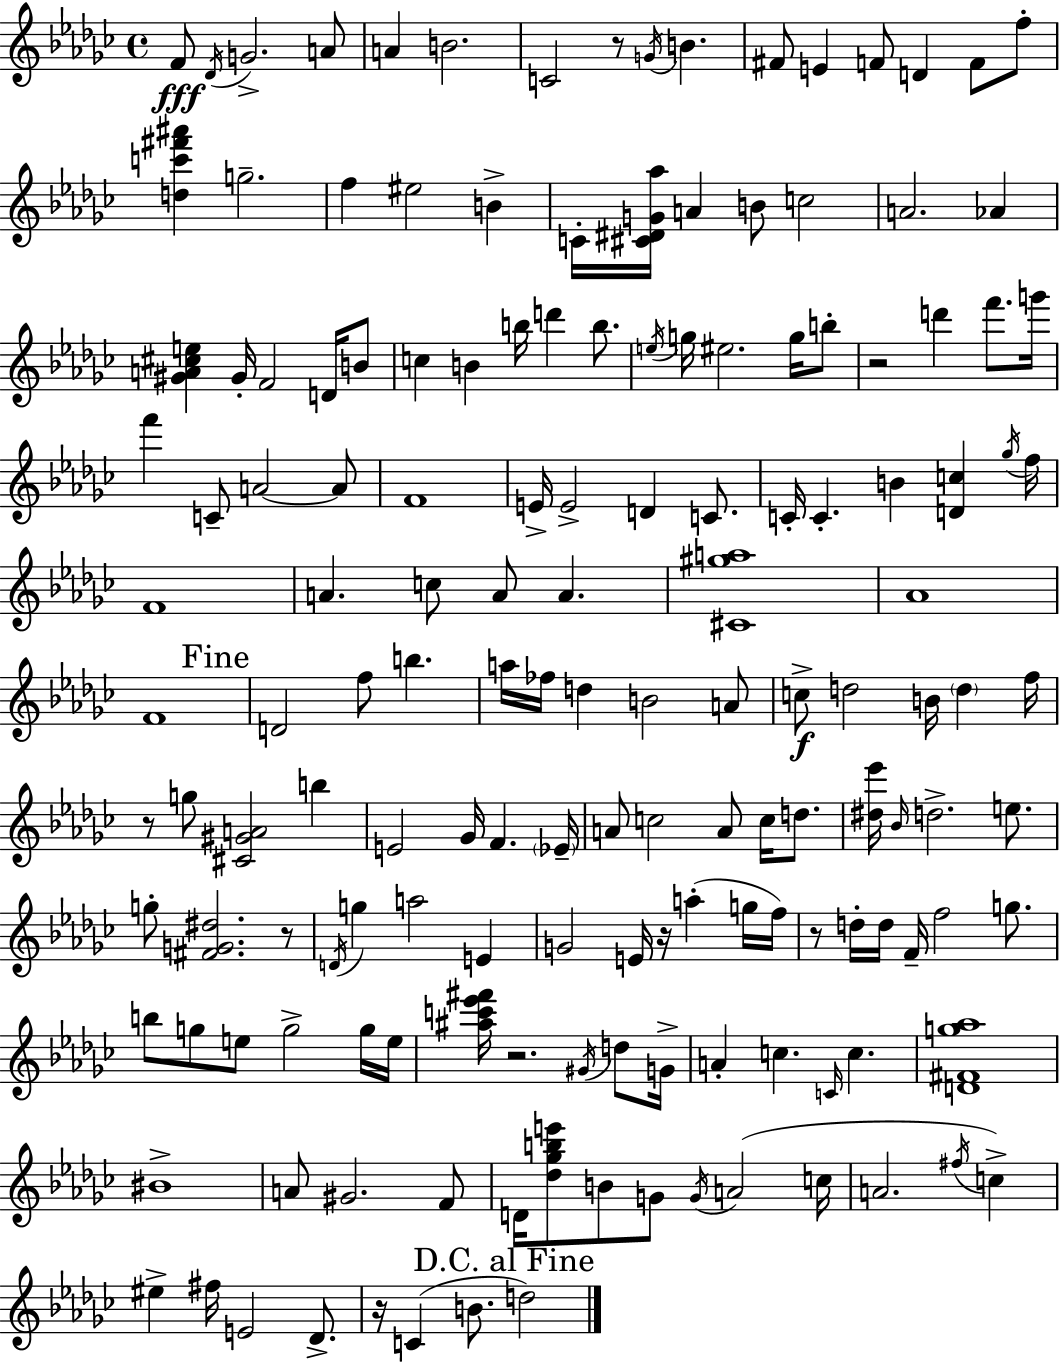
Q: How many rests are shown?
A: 8